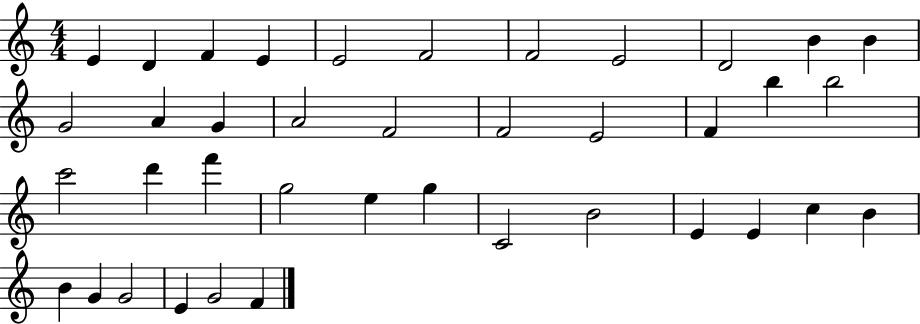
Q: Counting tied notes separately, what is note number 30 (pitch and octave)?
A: E4